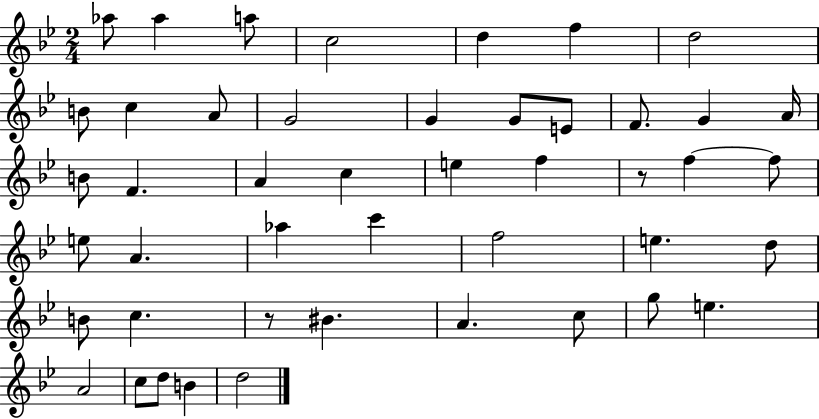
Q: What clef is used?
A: treble